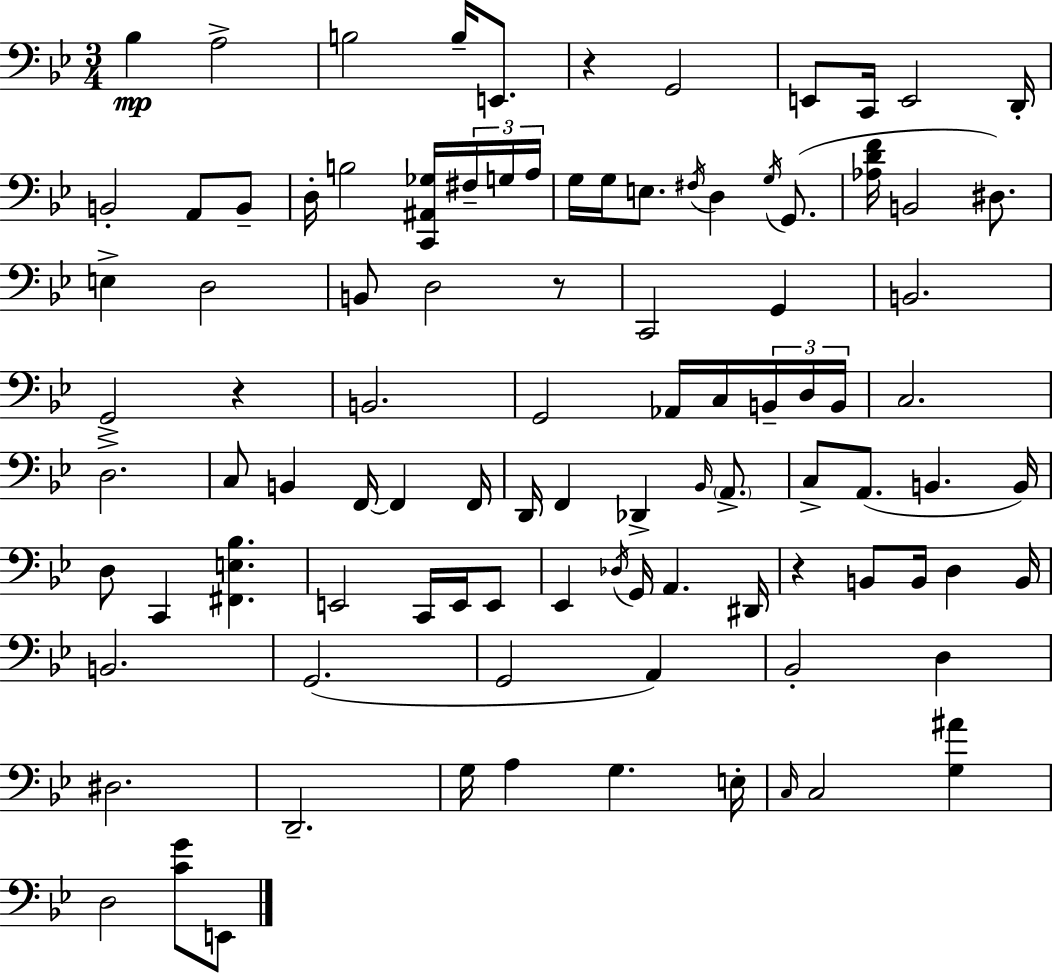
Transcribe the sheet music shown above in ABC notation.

X:1
T:
M:3/4
L:1/8
K:Bb clef=bass
!mp!B,2 !accent!A,4 | =B,4 !tenuto!=B,/2 =E,,3/2 | z2 G,,4 | =E,, C,,/2 =E,,4 .D,,/2 |
.=B,,4 A,, !tenuto!=B,, | .D,/2 =B,4 [C,,^A,,_G,]/2 (3!tenuto!^F,/2 =G,/2 =A,/2 | G,/2 G,/2 =E,3/2 {/^F,/2} D,2 {/G,/2} (G,,3/2 | [_A,DF]/2 =B,,4 ^D,3/2) |
!accent!=E,2 D,4 | =B,, D,4 z | C,,4 G,,2 | =B,,6 |
!accent!G,,4 z2 | =B,,6 | G,,4 _A,,/2 C,/2 (3!tenuto!=B,,/2 D,/2 =B,,/2 | C,6 |
!accent!D,6 | C, =B,,2 F,,/2- F,,2 F,,/2 | D,,/2 F,,2 !accent!_D,,2 {B,,/2} !accent!A,,3/2 | !accent!C, (A,,3/2 =B,,3 =B,,/2) |
D, C,,2 [^F,,=E,B,]3 | =E,,4 C,,/2 =E,,/2 =E,, | E,,2 {/_D,/2} G,,/2 A,,3 ^D,,/2 | z2 =B,, =B,,/2 D,2 =B,,/2 |
=B,,6 | (G,,6 | G,,4 A,,2) | .B,,4 D,2 |
^D,6 | !tenuto!D,,6 | G,/2 A,2 G,3 .=E,/2 | {C,/2} C,4 [G,^A]2 |
D,4 [CG] =E,, |]